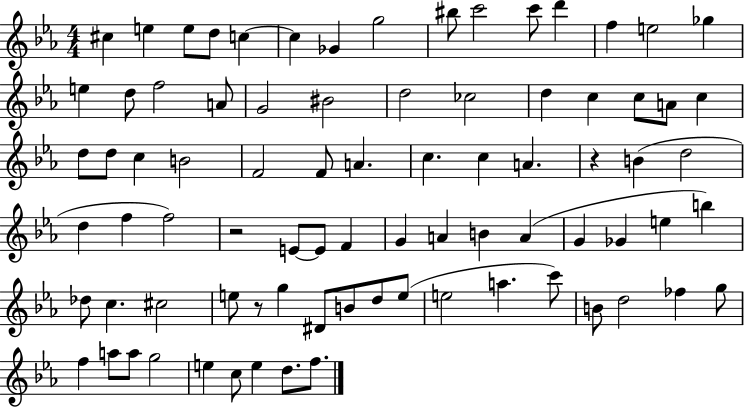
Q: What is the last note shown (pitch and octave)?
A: F5